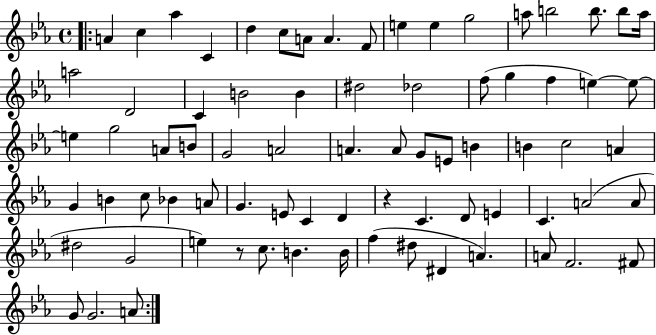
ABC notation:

X:1
T:
M:C
L:1/8
K:Eb
|: =A2 c2 _a2 C2 | d2 c =A =A3 F | =e2 =e2 g4 | =a =b4 =b3/2 =b =a/2 |
=a4 D4 | C2 =B4 =B2 | ^d4 _d4 | (f g2 f2 =e2-) =e- |
=e2 g4 =A =B | G4 =A4 | =A3 =A G =E =B2 | =B2 c4 =A2 |
G2 =B2 c _B2 =A | G3 =E C2 D2 | z2 C3 D =E2 | C3 (=A4 =A |
^d4 G4 | =e2) z c3/2 =B3 =B/2 | (f2 ^d ^D2 =A3) | =A F6 ^F |
G G6 =A :|